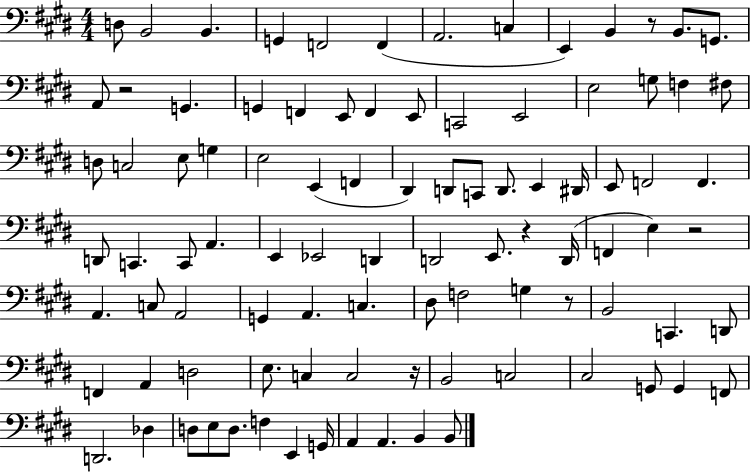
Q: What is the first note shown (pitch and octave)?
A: D3